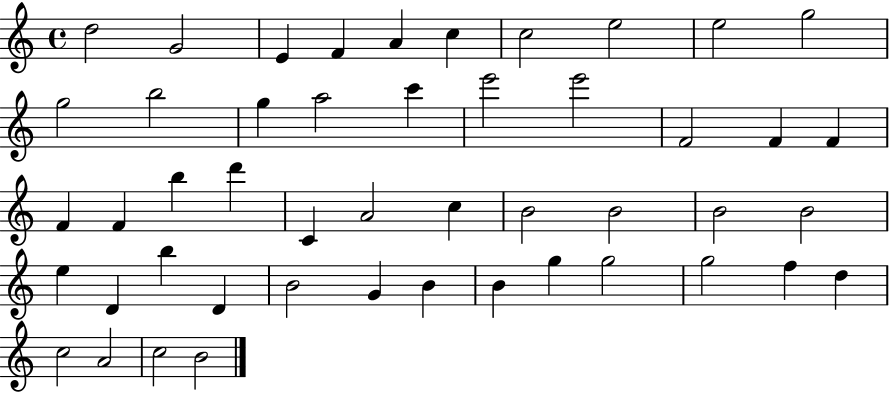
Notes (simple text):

D5/h G4/h E4/q F4/q A4/q C5/q C5/h E5/h E5/h G5/h G5/h B5/h G5/q A5/h C6/q E6/h E6/h F4/h F4/q F4/q F4/q F4/q B5/q D6/q C4/q A4/h C5/q B4/h B4/h B4/h B4/h E5/q D4/q B5/q D4/q B4/h G4/q B4/q B4/q G5/q G5/h G5/h F5/q D5/q C5/h A4/h C5/h B4/h